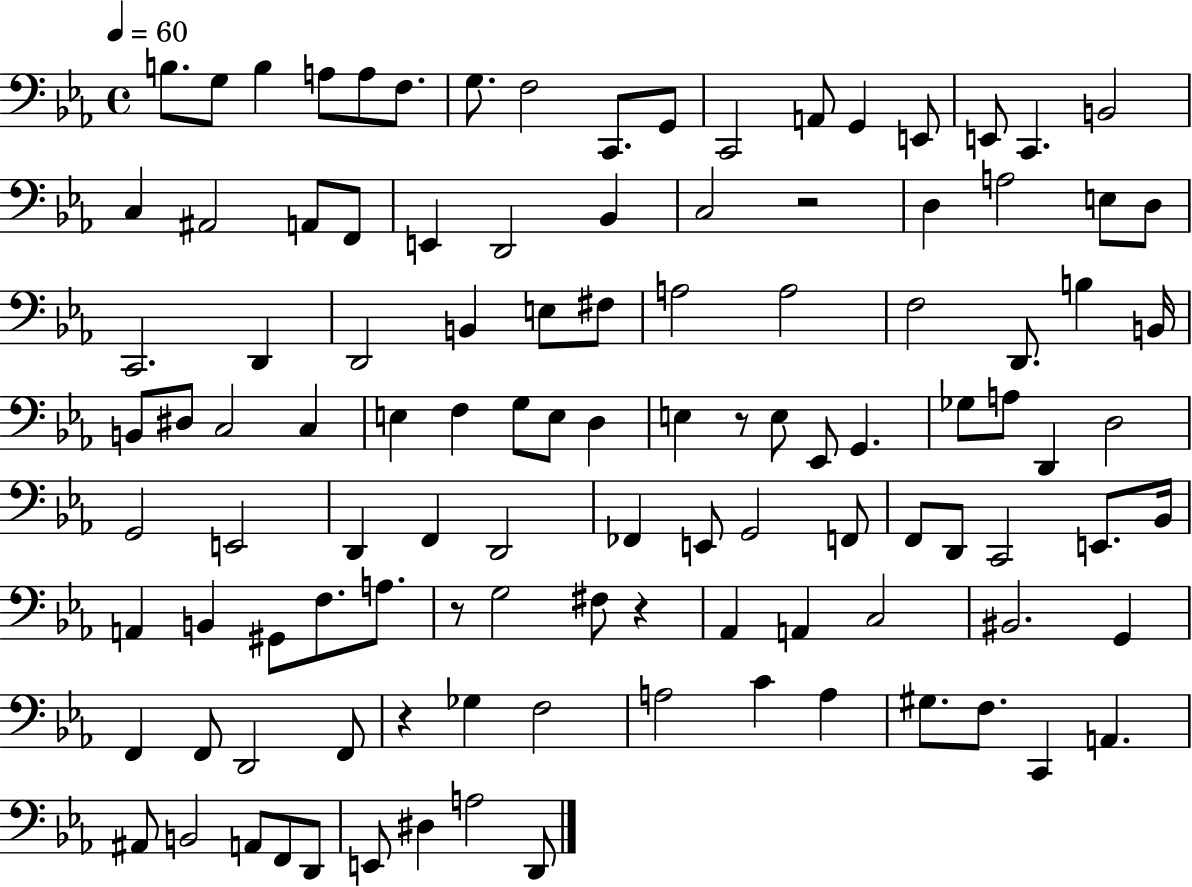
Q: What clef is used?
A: bass